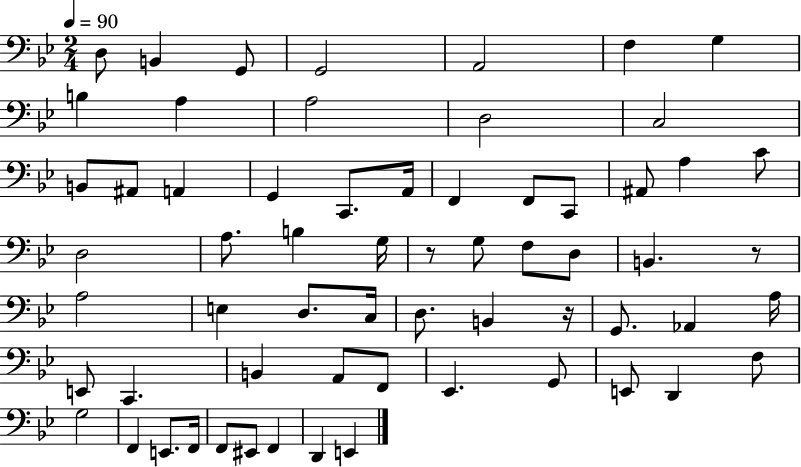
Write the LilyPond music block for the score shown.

{
  \clef bass
  \numericTimeSignature
  \time 2/4
  \key bes \major
  \tempo 4 = 90
  d8 b,4 g,8 | g,2 | a,2 | f4 g4 | \break b4 a4 | a2 | d2 | c2 | \break b,8 ais,8 a,4 | g,4 c,8. a,16 | f,4 f,8 c,8 | ais,8 a4 c'8 | \break d2 | a8. b4 g16 | r8 g8 f8 d8 | b,4. r8 | \break a2 | e4 d8. c16 | d8. b,4 r16 | g,8. aes,4 a16 | \break e,8 c,4. | b,4 a,8 f,8 | ees,4. g,8 | e,8 d,4 f8 | \break g2 | f,4 e,8. f,16 | f,8 eis,8 f,4 | d,4 e,4 | \break \bar "|."
}